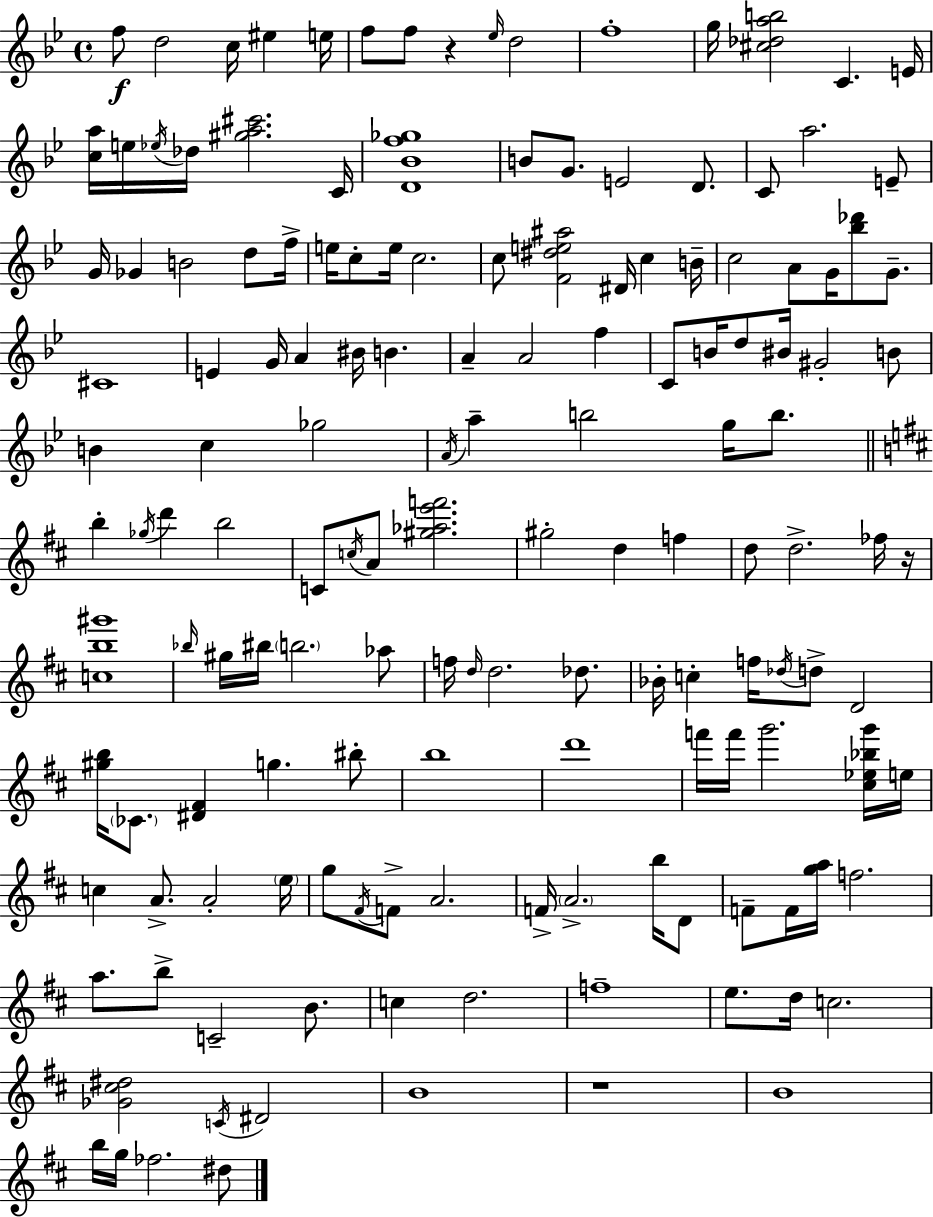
{
  \clef treble
  \time 4/4
  \defaultTimeSignature
  \key bes \major
  f''8\f d''2 c''16 eis''4 e''16 | f''8 f''8 r4 \grace { ees''16 } d''2 | f''1-. | g''16 <cis'' des'' a'' b''>2 c'4. e'16 | \break <c'' a''>16 e''16 \acciaccatura { ees''16 } des''16 <gis'' a'' cis'''>2. c'16 | <d' bes' f'' ges''>1 | b'8 g'8. e'2 d'8. | c'8 a''2. e'8-- | \break g'16 ges'4 b'2 d''8 f''16-> | e''16 c''8-. e''16 c''2. | c''8 <f' dis'' e'' ais''>2 dis'16 c''4 b'16-- | c''2 a'8 g'16 <bes'' des'''>8 g'8.-- | \break cis'1 | e'4 g'16 a'4 bis'16 b'4. | a'4-- a'2 f''4 | c'8 b'16 d''8 bis'16 gis'2-. b'8 | \break b'4 c''4 ges''2 | \acciaccatura { a'16 } a''4-- b''2 g''16 b''8. | \bar "||" \break \key b \minor b''4-. \acciaccatura { ges''16 } d'''4 b''2 | c'8 \acciaccatura { c''16 } a'8 <gis'' aes'' e''' f'''>2. | gis''2-. d''4 f''4 | d''8 d''2.-> fes''16 r16 | \break <c'' b'' gis'''>1 | \grace { bes''16 } gis''16 bis''16 \parenthesize b''2. aes''8 | f''16 \grace { d''16 } d''2. des''8. | bes'16-. c''4-. f''16 \acciaccatura { des''16 } d''8-> d'2 | \break <gis'' b''>16 \parenthesize ces'8. <dis' fis'>4 g''4. bis''8-. | b''1 | d'''1 | f'''16 f'''16 g'''2. <cis'' ees'' bes'' g'''>16 e''16 | \break c''4 a'8.-> a'2-. \parenthesize e''16 | g''8 \acciaccatura { fis'16 } f'8-> a'2. | f'16-> \parenthesize a'2.-> b''16 d'8 | f'8-- f'16 <g'' a''>16 f''2. | \break a''8. b''8-> c'2-- b'8. | c''4 d''2. | f''1-- | e''8. d''16 c''2. | \break <ges' cis'' dis''>2 \acciaccatura { c'16 } dis'2 | b'1 | r1 | b'1 | \break b''16 g''16 fes''2. dis''8 | \bar "|."
}